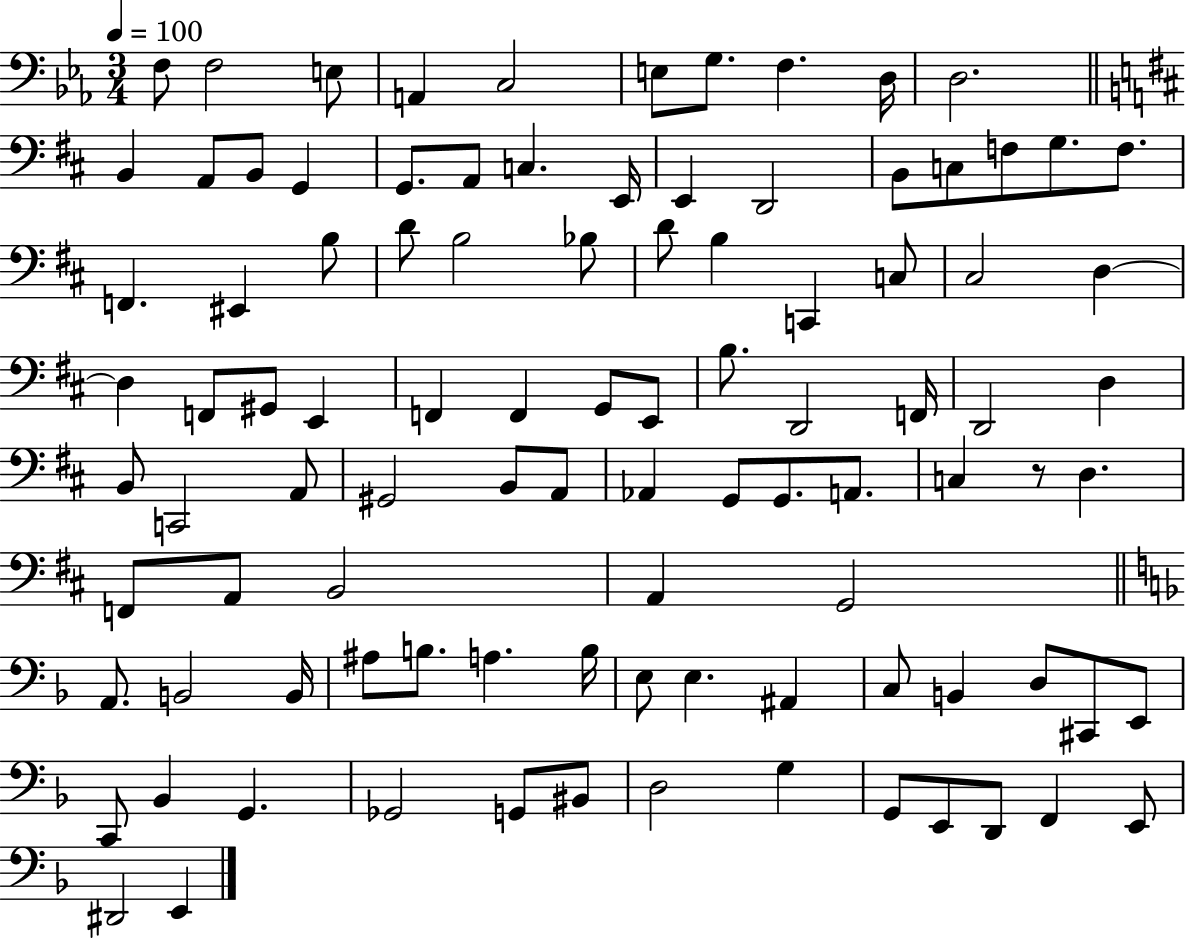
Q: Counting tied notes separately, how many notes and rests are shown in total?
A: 98